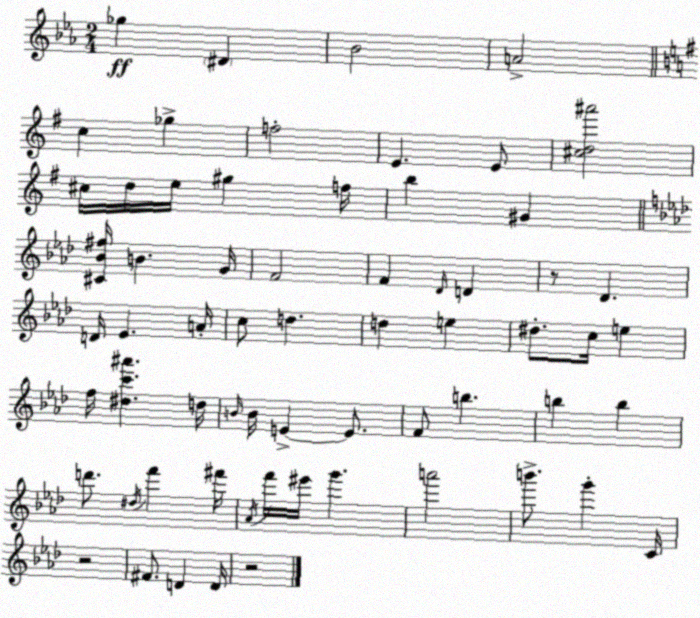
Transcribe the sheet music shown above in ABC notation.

X:1
T:
M:2/4
L:1/8
K:Cm
!ff!_g2 ^D2 | B4 | !accent!=A4 ||
K:Em
c2 !accent!_g2 | .=f4 | E3 E | [^cd^a']4 |
^c/2 d/2 e/2 ^g2 =f/2 | b2 ^G2 ||
K:Ab
[^CB^f]/2 =B3 G/2 | F4 | F2 {D/2} =D2 | z D3 |
=D/2 E3 .=A/2 | c =d3 | =d2 =e2 | .^d3/2 c/2 =e2 |
f/2 [^dc'^a']3 =d/2 | {=B/2} =B/2 !accent!=E2- =E3/2 | F =b3 | =b2 =b2 |
=d'3/2 {/^d/2} f'2 ^f'/2 | {/A/2} f'/2 ^e'/2 g'3 | =a'4 | !accent!=b'3/2 .g'2 C/2 |
z4 | ^F3/2 =D2 =D/2 | z4 |]